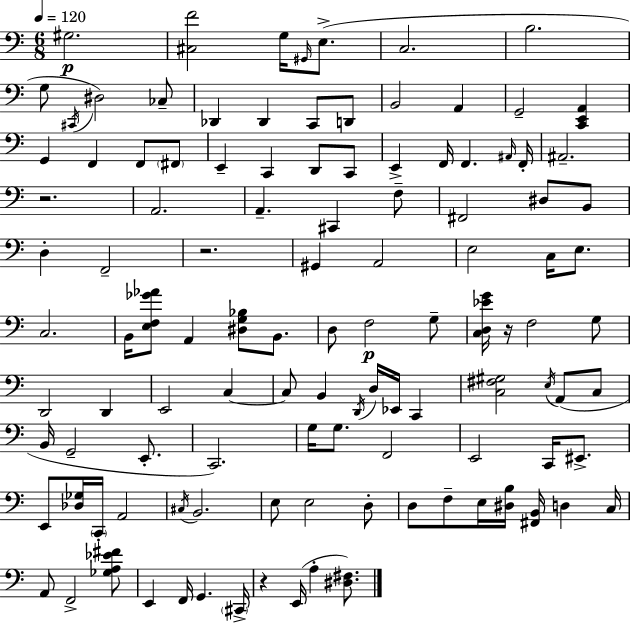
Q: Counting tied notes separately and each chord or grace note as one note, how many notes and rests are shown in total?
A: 113